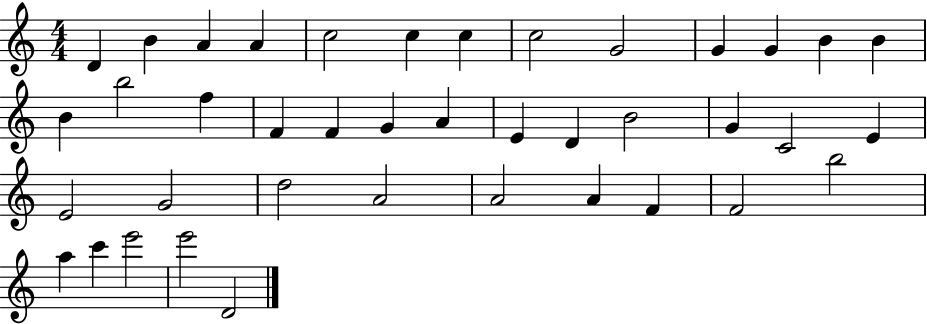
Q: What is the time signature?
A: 4/4